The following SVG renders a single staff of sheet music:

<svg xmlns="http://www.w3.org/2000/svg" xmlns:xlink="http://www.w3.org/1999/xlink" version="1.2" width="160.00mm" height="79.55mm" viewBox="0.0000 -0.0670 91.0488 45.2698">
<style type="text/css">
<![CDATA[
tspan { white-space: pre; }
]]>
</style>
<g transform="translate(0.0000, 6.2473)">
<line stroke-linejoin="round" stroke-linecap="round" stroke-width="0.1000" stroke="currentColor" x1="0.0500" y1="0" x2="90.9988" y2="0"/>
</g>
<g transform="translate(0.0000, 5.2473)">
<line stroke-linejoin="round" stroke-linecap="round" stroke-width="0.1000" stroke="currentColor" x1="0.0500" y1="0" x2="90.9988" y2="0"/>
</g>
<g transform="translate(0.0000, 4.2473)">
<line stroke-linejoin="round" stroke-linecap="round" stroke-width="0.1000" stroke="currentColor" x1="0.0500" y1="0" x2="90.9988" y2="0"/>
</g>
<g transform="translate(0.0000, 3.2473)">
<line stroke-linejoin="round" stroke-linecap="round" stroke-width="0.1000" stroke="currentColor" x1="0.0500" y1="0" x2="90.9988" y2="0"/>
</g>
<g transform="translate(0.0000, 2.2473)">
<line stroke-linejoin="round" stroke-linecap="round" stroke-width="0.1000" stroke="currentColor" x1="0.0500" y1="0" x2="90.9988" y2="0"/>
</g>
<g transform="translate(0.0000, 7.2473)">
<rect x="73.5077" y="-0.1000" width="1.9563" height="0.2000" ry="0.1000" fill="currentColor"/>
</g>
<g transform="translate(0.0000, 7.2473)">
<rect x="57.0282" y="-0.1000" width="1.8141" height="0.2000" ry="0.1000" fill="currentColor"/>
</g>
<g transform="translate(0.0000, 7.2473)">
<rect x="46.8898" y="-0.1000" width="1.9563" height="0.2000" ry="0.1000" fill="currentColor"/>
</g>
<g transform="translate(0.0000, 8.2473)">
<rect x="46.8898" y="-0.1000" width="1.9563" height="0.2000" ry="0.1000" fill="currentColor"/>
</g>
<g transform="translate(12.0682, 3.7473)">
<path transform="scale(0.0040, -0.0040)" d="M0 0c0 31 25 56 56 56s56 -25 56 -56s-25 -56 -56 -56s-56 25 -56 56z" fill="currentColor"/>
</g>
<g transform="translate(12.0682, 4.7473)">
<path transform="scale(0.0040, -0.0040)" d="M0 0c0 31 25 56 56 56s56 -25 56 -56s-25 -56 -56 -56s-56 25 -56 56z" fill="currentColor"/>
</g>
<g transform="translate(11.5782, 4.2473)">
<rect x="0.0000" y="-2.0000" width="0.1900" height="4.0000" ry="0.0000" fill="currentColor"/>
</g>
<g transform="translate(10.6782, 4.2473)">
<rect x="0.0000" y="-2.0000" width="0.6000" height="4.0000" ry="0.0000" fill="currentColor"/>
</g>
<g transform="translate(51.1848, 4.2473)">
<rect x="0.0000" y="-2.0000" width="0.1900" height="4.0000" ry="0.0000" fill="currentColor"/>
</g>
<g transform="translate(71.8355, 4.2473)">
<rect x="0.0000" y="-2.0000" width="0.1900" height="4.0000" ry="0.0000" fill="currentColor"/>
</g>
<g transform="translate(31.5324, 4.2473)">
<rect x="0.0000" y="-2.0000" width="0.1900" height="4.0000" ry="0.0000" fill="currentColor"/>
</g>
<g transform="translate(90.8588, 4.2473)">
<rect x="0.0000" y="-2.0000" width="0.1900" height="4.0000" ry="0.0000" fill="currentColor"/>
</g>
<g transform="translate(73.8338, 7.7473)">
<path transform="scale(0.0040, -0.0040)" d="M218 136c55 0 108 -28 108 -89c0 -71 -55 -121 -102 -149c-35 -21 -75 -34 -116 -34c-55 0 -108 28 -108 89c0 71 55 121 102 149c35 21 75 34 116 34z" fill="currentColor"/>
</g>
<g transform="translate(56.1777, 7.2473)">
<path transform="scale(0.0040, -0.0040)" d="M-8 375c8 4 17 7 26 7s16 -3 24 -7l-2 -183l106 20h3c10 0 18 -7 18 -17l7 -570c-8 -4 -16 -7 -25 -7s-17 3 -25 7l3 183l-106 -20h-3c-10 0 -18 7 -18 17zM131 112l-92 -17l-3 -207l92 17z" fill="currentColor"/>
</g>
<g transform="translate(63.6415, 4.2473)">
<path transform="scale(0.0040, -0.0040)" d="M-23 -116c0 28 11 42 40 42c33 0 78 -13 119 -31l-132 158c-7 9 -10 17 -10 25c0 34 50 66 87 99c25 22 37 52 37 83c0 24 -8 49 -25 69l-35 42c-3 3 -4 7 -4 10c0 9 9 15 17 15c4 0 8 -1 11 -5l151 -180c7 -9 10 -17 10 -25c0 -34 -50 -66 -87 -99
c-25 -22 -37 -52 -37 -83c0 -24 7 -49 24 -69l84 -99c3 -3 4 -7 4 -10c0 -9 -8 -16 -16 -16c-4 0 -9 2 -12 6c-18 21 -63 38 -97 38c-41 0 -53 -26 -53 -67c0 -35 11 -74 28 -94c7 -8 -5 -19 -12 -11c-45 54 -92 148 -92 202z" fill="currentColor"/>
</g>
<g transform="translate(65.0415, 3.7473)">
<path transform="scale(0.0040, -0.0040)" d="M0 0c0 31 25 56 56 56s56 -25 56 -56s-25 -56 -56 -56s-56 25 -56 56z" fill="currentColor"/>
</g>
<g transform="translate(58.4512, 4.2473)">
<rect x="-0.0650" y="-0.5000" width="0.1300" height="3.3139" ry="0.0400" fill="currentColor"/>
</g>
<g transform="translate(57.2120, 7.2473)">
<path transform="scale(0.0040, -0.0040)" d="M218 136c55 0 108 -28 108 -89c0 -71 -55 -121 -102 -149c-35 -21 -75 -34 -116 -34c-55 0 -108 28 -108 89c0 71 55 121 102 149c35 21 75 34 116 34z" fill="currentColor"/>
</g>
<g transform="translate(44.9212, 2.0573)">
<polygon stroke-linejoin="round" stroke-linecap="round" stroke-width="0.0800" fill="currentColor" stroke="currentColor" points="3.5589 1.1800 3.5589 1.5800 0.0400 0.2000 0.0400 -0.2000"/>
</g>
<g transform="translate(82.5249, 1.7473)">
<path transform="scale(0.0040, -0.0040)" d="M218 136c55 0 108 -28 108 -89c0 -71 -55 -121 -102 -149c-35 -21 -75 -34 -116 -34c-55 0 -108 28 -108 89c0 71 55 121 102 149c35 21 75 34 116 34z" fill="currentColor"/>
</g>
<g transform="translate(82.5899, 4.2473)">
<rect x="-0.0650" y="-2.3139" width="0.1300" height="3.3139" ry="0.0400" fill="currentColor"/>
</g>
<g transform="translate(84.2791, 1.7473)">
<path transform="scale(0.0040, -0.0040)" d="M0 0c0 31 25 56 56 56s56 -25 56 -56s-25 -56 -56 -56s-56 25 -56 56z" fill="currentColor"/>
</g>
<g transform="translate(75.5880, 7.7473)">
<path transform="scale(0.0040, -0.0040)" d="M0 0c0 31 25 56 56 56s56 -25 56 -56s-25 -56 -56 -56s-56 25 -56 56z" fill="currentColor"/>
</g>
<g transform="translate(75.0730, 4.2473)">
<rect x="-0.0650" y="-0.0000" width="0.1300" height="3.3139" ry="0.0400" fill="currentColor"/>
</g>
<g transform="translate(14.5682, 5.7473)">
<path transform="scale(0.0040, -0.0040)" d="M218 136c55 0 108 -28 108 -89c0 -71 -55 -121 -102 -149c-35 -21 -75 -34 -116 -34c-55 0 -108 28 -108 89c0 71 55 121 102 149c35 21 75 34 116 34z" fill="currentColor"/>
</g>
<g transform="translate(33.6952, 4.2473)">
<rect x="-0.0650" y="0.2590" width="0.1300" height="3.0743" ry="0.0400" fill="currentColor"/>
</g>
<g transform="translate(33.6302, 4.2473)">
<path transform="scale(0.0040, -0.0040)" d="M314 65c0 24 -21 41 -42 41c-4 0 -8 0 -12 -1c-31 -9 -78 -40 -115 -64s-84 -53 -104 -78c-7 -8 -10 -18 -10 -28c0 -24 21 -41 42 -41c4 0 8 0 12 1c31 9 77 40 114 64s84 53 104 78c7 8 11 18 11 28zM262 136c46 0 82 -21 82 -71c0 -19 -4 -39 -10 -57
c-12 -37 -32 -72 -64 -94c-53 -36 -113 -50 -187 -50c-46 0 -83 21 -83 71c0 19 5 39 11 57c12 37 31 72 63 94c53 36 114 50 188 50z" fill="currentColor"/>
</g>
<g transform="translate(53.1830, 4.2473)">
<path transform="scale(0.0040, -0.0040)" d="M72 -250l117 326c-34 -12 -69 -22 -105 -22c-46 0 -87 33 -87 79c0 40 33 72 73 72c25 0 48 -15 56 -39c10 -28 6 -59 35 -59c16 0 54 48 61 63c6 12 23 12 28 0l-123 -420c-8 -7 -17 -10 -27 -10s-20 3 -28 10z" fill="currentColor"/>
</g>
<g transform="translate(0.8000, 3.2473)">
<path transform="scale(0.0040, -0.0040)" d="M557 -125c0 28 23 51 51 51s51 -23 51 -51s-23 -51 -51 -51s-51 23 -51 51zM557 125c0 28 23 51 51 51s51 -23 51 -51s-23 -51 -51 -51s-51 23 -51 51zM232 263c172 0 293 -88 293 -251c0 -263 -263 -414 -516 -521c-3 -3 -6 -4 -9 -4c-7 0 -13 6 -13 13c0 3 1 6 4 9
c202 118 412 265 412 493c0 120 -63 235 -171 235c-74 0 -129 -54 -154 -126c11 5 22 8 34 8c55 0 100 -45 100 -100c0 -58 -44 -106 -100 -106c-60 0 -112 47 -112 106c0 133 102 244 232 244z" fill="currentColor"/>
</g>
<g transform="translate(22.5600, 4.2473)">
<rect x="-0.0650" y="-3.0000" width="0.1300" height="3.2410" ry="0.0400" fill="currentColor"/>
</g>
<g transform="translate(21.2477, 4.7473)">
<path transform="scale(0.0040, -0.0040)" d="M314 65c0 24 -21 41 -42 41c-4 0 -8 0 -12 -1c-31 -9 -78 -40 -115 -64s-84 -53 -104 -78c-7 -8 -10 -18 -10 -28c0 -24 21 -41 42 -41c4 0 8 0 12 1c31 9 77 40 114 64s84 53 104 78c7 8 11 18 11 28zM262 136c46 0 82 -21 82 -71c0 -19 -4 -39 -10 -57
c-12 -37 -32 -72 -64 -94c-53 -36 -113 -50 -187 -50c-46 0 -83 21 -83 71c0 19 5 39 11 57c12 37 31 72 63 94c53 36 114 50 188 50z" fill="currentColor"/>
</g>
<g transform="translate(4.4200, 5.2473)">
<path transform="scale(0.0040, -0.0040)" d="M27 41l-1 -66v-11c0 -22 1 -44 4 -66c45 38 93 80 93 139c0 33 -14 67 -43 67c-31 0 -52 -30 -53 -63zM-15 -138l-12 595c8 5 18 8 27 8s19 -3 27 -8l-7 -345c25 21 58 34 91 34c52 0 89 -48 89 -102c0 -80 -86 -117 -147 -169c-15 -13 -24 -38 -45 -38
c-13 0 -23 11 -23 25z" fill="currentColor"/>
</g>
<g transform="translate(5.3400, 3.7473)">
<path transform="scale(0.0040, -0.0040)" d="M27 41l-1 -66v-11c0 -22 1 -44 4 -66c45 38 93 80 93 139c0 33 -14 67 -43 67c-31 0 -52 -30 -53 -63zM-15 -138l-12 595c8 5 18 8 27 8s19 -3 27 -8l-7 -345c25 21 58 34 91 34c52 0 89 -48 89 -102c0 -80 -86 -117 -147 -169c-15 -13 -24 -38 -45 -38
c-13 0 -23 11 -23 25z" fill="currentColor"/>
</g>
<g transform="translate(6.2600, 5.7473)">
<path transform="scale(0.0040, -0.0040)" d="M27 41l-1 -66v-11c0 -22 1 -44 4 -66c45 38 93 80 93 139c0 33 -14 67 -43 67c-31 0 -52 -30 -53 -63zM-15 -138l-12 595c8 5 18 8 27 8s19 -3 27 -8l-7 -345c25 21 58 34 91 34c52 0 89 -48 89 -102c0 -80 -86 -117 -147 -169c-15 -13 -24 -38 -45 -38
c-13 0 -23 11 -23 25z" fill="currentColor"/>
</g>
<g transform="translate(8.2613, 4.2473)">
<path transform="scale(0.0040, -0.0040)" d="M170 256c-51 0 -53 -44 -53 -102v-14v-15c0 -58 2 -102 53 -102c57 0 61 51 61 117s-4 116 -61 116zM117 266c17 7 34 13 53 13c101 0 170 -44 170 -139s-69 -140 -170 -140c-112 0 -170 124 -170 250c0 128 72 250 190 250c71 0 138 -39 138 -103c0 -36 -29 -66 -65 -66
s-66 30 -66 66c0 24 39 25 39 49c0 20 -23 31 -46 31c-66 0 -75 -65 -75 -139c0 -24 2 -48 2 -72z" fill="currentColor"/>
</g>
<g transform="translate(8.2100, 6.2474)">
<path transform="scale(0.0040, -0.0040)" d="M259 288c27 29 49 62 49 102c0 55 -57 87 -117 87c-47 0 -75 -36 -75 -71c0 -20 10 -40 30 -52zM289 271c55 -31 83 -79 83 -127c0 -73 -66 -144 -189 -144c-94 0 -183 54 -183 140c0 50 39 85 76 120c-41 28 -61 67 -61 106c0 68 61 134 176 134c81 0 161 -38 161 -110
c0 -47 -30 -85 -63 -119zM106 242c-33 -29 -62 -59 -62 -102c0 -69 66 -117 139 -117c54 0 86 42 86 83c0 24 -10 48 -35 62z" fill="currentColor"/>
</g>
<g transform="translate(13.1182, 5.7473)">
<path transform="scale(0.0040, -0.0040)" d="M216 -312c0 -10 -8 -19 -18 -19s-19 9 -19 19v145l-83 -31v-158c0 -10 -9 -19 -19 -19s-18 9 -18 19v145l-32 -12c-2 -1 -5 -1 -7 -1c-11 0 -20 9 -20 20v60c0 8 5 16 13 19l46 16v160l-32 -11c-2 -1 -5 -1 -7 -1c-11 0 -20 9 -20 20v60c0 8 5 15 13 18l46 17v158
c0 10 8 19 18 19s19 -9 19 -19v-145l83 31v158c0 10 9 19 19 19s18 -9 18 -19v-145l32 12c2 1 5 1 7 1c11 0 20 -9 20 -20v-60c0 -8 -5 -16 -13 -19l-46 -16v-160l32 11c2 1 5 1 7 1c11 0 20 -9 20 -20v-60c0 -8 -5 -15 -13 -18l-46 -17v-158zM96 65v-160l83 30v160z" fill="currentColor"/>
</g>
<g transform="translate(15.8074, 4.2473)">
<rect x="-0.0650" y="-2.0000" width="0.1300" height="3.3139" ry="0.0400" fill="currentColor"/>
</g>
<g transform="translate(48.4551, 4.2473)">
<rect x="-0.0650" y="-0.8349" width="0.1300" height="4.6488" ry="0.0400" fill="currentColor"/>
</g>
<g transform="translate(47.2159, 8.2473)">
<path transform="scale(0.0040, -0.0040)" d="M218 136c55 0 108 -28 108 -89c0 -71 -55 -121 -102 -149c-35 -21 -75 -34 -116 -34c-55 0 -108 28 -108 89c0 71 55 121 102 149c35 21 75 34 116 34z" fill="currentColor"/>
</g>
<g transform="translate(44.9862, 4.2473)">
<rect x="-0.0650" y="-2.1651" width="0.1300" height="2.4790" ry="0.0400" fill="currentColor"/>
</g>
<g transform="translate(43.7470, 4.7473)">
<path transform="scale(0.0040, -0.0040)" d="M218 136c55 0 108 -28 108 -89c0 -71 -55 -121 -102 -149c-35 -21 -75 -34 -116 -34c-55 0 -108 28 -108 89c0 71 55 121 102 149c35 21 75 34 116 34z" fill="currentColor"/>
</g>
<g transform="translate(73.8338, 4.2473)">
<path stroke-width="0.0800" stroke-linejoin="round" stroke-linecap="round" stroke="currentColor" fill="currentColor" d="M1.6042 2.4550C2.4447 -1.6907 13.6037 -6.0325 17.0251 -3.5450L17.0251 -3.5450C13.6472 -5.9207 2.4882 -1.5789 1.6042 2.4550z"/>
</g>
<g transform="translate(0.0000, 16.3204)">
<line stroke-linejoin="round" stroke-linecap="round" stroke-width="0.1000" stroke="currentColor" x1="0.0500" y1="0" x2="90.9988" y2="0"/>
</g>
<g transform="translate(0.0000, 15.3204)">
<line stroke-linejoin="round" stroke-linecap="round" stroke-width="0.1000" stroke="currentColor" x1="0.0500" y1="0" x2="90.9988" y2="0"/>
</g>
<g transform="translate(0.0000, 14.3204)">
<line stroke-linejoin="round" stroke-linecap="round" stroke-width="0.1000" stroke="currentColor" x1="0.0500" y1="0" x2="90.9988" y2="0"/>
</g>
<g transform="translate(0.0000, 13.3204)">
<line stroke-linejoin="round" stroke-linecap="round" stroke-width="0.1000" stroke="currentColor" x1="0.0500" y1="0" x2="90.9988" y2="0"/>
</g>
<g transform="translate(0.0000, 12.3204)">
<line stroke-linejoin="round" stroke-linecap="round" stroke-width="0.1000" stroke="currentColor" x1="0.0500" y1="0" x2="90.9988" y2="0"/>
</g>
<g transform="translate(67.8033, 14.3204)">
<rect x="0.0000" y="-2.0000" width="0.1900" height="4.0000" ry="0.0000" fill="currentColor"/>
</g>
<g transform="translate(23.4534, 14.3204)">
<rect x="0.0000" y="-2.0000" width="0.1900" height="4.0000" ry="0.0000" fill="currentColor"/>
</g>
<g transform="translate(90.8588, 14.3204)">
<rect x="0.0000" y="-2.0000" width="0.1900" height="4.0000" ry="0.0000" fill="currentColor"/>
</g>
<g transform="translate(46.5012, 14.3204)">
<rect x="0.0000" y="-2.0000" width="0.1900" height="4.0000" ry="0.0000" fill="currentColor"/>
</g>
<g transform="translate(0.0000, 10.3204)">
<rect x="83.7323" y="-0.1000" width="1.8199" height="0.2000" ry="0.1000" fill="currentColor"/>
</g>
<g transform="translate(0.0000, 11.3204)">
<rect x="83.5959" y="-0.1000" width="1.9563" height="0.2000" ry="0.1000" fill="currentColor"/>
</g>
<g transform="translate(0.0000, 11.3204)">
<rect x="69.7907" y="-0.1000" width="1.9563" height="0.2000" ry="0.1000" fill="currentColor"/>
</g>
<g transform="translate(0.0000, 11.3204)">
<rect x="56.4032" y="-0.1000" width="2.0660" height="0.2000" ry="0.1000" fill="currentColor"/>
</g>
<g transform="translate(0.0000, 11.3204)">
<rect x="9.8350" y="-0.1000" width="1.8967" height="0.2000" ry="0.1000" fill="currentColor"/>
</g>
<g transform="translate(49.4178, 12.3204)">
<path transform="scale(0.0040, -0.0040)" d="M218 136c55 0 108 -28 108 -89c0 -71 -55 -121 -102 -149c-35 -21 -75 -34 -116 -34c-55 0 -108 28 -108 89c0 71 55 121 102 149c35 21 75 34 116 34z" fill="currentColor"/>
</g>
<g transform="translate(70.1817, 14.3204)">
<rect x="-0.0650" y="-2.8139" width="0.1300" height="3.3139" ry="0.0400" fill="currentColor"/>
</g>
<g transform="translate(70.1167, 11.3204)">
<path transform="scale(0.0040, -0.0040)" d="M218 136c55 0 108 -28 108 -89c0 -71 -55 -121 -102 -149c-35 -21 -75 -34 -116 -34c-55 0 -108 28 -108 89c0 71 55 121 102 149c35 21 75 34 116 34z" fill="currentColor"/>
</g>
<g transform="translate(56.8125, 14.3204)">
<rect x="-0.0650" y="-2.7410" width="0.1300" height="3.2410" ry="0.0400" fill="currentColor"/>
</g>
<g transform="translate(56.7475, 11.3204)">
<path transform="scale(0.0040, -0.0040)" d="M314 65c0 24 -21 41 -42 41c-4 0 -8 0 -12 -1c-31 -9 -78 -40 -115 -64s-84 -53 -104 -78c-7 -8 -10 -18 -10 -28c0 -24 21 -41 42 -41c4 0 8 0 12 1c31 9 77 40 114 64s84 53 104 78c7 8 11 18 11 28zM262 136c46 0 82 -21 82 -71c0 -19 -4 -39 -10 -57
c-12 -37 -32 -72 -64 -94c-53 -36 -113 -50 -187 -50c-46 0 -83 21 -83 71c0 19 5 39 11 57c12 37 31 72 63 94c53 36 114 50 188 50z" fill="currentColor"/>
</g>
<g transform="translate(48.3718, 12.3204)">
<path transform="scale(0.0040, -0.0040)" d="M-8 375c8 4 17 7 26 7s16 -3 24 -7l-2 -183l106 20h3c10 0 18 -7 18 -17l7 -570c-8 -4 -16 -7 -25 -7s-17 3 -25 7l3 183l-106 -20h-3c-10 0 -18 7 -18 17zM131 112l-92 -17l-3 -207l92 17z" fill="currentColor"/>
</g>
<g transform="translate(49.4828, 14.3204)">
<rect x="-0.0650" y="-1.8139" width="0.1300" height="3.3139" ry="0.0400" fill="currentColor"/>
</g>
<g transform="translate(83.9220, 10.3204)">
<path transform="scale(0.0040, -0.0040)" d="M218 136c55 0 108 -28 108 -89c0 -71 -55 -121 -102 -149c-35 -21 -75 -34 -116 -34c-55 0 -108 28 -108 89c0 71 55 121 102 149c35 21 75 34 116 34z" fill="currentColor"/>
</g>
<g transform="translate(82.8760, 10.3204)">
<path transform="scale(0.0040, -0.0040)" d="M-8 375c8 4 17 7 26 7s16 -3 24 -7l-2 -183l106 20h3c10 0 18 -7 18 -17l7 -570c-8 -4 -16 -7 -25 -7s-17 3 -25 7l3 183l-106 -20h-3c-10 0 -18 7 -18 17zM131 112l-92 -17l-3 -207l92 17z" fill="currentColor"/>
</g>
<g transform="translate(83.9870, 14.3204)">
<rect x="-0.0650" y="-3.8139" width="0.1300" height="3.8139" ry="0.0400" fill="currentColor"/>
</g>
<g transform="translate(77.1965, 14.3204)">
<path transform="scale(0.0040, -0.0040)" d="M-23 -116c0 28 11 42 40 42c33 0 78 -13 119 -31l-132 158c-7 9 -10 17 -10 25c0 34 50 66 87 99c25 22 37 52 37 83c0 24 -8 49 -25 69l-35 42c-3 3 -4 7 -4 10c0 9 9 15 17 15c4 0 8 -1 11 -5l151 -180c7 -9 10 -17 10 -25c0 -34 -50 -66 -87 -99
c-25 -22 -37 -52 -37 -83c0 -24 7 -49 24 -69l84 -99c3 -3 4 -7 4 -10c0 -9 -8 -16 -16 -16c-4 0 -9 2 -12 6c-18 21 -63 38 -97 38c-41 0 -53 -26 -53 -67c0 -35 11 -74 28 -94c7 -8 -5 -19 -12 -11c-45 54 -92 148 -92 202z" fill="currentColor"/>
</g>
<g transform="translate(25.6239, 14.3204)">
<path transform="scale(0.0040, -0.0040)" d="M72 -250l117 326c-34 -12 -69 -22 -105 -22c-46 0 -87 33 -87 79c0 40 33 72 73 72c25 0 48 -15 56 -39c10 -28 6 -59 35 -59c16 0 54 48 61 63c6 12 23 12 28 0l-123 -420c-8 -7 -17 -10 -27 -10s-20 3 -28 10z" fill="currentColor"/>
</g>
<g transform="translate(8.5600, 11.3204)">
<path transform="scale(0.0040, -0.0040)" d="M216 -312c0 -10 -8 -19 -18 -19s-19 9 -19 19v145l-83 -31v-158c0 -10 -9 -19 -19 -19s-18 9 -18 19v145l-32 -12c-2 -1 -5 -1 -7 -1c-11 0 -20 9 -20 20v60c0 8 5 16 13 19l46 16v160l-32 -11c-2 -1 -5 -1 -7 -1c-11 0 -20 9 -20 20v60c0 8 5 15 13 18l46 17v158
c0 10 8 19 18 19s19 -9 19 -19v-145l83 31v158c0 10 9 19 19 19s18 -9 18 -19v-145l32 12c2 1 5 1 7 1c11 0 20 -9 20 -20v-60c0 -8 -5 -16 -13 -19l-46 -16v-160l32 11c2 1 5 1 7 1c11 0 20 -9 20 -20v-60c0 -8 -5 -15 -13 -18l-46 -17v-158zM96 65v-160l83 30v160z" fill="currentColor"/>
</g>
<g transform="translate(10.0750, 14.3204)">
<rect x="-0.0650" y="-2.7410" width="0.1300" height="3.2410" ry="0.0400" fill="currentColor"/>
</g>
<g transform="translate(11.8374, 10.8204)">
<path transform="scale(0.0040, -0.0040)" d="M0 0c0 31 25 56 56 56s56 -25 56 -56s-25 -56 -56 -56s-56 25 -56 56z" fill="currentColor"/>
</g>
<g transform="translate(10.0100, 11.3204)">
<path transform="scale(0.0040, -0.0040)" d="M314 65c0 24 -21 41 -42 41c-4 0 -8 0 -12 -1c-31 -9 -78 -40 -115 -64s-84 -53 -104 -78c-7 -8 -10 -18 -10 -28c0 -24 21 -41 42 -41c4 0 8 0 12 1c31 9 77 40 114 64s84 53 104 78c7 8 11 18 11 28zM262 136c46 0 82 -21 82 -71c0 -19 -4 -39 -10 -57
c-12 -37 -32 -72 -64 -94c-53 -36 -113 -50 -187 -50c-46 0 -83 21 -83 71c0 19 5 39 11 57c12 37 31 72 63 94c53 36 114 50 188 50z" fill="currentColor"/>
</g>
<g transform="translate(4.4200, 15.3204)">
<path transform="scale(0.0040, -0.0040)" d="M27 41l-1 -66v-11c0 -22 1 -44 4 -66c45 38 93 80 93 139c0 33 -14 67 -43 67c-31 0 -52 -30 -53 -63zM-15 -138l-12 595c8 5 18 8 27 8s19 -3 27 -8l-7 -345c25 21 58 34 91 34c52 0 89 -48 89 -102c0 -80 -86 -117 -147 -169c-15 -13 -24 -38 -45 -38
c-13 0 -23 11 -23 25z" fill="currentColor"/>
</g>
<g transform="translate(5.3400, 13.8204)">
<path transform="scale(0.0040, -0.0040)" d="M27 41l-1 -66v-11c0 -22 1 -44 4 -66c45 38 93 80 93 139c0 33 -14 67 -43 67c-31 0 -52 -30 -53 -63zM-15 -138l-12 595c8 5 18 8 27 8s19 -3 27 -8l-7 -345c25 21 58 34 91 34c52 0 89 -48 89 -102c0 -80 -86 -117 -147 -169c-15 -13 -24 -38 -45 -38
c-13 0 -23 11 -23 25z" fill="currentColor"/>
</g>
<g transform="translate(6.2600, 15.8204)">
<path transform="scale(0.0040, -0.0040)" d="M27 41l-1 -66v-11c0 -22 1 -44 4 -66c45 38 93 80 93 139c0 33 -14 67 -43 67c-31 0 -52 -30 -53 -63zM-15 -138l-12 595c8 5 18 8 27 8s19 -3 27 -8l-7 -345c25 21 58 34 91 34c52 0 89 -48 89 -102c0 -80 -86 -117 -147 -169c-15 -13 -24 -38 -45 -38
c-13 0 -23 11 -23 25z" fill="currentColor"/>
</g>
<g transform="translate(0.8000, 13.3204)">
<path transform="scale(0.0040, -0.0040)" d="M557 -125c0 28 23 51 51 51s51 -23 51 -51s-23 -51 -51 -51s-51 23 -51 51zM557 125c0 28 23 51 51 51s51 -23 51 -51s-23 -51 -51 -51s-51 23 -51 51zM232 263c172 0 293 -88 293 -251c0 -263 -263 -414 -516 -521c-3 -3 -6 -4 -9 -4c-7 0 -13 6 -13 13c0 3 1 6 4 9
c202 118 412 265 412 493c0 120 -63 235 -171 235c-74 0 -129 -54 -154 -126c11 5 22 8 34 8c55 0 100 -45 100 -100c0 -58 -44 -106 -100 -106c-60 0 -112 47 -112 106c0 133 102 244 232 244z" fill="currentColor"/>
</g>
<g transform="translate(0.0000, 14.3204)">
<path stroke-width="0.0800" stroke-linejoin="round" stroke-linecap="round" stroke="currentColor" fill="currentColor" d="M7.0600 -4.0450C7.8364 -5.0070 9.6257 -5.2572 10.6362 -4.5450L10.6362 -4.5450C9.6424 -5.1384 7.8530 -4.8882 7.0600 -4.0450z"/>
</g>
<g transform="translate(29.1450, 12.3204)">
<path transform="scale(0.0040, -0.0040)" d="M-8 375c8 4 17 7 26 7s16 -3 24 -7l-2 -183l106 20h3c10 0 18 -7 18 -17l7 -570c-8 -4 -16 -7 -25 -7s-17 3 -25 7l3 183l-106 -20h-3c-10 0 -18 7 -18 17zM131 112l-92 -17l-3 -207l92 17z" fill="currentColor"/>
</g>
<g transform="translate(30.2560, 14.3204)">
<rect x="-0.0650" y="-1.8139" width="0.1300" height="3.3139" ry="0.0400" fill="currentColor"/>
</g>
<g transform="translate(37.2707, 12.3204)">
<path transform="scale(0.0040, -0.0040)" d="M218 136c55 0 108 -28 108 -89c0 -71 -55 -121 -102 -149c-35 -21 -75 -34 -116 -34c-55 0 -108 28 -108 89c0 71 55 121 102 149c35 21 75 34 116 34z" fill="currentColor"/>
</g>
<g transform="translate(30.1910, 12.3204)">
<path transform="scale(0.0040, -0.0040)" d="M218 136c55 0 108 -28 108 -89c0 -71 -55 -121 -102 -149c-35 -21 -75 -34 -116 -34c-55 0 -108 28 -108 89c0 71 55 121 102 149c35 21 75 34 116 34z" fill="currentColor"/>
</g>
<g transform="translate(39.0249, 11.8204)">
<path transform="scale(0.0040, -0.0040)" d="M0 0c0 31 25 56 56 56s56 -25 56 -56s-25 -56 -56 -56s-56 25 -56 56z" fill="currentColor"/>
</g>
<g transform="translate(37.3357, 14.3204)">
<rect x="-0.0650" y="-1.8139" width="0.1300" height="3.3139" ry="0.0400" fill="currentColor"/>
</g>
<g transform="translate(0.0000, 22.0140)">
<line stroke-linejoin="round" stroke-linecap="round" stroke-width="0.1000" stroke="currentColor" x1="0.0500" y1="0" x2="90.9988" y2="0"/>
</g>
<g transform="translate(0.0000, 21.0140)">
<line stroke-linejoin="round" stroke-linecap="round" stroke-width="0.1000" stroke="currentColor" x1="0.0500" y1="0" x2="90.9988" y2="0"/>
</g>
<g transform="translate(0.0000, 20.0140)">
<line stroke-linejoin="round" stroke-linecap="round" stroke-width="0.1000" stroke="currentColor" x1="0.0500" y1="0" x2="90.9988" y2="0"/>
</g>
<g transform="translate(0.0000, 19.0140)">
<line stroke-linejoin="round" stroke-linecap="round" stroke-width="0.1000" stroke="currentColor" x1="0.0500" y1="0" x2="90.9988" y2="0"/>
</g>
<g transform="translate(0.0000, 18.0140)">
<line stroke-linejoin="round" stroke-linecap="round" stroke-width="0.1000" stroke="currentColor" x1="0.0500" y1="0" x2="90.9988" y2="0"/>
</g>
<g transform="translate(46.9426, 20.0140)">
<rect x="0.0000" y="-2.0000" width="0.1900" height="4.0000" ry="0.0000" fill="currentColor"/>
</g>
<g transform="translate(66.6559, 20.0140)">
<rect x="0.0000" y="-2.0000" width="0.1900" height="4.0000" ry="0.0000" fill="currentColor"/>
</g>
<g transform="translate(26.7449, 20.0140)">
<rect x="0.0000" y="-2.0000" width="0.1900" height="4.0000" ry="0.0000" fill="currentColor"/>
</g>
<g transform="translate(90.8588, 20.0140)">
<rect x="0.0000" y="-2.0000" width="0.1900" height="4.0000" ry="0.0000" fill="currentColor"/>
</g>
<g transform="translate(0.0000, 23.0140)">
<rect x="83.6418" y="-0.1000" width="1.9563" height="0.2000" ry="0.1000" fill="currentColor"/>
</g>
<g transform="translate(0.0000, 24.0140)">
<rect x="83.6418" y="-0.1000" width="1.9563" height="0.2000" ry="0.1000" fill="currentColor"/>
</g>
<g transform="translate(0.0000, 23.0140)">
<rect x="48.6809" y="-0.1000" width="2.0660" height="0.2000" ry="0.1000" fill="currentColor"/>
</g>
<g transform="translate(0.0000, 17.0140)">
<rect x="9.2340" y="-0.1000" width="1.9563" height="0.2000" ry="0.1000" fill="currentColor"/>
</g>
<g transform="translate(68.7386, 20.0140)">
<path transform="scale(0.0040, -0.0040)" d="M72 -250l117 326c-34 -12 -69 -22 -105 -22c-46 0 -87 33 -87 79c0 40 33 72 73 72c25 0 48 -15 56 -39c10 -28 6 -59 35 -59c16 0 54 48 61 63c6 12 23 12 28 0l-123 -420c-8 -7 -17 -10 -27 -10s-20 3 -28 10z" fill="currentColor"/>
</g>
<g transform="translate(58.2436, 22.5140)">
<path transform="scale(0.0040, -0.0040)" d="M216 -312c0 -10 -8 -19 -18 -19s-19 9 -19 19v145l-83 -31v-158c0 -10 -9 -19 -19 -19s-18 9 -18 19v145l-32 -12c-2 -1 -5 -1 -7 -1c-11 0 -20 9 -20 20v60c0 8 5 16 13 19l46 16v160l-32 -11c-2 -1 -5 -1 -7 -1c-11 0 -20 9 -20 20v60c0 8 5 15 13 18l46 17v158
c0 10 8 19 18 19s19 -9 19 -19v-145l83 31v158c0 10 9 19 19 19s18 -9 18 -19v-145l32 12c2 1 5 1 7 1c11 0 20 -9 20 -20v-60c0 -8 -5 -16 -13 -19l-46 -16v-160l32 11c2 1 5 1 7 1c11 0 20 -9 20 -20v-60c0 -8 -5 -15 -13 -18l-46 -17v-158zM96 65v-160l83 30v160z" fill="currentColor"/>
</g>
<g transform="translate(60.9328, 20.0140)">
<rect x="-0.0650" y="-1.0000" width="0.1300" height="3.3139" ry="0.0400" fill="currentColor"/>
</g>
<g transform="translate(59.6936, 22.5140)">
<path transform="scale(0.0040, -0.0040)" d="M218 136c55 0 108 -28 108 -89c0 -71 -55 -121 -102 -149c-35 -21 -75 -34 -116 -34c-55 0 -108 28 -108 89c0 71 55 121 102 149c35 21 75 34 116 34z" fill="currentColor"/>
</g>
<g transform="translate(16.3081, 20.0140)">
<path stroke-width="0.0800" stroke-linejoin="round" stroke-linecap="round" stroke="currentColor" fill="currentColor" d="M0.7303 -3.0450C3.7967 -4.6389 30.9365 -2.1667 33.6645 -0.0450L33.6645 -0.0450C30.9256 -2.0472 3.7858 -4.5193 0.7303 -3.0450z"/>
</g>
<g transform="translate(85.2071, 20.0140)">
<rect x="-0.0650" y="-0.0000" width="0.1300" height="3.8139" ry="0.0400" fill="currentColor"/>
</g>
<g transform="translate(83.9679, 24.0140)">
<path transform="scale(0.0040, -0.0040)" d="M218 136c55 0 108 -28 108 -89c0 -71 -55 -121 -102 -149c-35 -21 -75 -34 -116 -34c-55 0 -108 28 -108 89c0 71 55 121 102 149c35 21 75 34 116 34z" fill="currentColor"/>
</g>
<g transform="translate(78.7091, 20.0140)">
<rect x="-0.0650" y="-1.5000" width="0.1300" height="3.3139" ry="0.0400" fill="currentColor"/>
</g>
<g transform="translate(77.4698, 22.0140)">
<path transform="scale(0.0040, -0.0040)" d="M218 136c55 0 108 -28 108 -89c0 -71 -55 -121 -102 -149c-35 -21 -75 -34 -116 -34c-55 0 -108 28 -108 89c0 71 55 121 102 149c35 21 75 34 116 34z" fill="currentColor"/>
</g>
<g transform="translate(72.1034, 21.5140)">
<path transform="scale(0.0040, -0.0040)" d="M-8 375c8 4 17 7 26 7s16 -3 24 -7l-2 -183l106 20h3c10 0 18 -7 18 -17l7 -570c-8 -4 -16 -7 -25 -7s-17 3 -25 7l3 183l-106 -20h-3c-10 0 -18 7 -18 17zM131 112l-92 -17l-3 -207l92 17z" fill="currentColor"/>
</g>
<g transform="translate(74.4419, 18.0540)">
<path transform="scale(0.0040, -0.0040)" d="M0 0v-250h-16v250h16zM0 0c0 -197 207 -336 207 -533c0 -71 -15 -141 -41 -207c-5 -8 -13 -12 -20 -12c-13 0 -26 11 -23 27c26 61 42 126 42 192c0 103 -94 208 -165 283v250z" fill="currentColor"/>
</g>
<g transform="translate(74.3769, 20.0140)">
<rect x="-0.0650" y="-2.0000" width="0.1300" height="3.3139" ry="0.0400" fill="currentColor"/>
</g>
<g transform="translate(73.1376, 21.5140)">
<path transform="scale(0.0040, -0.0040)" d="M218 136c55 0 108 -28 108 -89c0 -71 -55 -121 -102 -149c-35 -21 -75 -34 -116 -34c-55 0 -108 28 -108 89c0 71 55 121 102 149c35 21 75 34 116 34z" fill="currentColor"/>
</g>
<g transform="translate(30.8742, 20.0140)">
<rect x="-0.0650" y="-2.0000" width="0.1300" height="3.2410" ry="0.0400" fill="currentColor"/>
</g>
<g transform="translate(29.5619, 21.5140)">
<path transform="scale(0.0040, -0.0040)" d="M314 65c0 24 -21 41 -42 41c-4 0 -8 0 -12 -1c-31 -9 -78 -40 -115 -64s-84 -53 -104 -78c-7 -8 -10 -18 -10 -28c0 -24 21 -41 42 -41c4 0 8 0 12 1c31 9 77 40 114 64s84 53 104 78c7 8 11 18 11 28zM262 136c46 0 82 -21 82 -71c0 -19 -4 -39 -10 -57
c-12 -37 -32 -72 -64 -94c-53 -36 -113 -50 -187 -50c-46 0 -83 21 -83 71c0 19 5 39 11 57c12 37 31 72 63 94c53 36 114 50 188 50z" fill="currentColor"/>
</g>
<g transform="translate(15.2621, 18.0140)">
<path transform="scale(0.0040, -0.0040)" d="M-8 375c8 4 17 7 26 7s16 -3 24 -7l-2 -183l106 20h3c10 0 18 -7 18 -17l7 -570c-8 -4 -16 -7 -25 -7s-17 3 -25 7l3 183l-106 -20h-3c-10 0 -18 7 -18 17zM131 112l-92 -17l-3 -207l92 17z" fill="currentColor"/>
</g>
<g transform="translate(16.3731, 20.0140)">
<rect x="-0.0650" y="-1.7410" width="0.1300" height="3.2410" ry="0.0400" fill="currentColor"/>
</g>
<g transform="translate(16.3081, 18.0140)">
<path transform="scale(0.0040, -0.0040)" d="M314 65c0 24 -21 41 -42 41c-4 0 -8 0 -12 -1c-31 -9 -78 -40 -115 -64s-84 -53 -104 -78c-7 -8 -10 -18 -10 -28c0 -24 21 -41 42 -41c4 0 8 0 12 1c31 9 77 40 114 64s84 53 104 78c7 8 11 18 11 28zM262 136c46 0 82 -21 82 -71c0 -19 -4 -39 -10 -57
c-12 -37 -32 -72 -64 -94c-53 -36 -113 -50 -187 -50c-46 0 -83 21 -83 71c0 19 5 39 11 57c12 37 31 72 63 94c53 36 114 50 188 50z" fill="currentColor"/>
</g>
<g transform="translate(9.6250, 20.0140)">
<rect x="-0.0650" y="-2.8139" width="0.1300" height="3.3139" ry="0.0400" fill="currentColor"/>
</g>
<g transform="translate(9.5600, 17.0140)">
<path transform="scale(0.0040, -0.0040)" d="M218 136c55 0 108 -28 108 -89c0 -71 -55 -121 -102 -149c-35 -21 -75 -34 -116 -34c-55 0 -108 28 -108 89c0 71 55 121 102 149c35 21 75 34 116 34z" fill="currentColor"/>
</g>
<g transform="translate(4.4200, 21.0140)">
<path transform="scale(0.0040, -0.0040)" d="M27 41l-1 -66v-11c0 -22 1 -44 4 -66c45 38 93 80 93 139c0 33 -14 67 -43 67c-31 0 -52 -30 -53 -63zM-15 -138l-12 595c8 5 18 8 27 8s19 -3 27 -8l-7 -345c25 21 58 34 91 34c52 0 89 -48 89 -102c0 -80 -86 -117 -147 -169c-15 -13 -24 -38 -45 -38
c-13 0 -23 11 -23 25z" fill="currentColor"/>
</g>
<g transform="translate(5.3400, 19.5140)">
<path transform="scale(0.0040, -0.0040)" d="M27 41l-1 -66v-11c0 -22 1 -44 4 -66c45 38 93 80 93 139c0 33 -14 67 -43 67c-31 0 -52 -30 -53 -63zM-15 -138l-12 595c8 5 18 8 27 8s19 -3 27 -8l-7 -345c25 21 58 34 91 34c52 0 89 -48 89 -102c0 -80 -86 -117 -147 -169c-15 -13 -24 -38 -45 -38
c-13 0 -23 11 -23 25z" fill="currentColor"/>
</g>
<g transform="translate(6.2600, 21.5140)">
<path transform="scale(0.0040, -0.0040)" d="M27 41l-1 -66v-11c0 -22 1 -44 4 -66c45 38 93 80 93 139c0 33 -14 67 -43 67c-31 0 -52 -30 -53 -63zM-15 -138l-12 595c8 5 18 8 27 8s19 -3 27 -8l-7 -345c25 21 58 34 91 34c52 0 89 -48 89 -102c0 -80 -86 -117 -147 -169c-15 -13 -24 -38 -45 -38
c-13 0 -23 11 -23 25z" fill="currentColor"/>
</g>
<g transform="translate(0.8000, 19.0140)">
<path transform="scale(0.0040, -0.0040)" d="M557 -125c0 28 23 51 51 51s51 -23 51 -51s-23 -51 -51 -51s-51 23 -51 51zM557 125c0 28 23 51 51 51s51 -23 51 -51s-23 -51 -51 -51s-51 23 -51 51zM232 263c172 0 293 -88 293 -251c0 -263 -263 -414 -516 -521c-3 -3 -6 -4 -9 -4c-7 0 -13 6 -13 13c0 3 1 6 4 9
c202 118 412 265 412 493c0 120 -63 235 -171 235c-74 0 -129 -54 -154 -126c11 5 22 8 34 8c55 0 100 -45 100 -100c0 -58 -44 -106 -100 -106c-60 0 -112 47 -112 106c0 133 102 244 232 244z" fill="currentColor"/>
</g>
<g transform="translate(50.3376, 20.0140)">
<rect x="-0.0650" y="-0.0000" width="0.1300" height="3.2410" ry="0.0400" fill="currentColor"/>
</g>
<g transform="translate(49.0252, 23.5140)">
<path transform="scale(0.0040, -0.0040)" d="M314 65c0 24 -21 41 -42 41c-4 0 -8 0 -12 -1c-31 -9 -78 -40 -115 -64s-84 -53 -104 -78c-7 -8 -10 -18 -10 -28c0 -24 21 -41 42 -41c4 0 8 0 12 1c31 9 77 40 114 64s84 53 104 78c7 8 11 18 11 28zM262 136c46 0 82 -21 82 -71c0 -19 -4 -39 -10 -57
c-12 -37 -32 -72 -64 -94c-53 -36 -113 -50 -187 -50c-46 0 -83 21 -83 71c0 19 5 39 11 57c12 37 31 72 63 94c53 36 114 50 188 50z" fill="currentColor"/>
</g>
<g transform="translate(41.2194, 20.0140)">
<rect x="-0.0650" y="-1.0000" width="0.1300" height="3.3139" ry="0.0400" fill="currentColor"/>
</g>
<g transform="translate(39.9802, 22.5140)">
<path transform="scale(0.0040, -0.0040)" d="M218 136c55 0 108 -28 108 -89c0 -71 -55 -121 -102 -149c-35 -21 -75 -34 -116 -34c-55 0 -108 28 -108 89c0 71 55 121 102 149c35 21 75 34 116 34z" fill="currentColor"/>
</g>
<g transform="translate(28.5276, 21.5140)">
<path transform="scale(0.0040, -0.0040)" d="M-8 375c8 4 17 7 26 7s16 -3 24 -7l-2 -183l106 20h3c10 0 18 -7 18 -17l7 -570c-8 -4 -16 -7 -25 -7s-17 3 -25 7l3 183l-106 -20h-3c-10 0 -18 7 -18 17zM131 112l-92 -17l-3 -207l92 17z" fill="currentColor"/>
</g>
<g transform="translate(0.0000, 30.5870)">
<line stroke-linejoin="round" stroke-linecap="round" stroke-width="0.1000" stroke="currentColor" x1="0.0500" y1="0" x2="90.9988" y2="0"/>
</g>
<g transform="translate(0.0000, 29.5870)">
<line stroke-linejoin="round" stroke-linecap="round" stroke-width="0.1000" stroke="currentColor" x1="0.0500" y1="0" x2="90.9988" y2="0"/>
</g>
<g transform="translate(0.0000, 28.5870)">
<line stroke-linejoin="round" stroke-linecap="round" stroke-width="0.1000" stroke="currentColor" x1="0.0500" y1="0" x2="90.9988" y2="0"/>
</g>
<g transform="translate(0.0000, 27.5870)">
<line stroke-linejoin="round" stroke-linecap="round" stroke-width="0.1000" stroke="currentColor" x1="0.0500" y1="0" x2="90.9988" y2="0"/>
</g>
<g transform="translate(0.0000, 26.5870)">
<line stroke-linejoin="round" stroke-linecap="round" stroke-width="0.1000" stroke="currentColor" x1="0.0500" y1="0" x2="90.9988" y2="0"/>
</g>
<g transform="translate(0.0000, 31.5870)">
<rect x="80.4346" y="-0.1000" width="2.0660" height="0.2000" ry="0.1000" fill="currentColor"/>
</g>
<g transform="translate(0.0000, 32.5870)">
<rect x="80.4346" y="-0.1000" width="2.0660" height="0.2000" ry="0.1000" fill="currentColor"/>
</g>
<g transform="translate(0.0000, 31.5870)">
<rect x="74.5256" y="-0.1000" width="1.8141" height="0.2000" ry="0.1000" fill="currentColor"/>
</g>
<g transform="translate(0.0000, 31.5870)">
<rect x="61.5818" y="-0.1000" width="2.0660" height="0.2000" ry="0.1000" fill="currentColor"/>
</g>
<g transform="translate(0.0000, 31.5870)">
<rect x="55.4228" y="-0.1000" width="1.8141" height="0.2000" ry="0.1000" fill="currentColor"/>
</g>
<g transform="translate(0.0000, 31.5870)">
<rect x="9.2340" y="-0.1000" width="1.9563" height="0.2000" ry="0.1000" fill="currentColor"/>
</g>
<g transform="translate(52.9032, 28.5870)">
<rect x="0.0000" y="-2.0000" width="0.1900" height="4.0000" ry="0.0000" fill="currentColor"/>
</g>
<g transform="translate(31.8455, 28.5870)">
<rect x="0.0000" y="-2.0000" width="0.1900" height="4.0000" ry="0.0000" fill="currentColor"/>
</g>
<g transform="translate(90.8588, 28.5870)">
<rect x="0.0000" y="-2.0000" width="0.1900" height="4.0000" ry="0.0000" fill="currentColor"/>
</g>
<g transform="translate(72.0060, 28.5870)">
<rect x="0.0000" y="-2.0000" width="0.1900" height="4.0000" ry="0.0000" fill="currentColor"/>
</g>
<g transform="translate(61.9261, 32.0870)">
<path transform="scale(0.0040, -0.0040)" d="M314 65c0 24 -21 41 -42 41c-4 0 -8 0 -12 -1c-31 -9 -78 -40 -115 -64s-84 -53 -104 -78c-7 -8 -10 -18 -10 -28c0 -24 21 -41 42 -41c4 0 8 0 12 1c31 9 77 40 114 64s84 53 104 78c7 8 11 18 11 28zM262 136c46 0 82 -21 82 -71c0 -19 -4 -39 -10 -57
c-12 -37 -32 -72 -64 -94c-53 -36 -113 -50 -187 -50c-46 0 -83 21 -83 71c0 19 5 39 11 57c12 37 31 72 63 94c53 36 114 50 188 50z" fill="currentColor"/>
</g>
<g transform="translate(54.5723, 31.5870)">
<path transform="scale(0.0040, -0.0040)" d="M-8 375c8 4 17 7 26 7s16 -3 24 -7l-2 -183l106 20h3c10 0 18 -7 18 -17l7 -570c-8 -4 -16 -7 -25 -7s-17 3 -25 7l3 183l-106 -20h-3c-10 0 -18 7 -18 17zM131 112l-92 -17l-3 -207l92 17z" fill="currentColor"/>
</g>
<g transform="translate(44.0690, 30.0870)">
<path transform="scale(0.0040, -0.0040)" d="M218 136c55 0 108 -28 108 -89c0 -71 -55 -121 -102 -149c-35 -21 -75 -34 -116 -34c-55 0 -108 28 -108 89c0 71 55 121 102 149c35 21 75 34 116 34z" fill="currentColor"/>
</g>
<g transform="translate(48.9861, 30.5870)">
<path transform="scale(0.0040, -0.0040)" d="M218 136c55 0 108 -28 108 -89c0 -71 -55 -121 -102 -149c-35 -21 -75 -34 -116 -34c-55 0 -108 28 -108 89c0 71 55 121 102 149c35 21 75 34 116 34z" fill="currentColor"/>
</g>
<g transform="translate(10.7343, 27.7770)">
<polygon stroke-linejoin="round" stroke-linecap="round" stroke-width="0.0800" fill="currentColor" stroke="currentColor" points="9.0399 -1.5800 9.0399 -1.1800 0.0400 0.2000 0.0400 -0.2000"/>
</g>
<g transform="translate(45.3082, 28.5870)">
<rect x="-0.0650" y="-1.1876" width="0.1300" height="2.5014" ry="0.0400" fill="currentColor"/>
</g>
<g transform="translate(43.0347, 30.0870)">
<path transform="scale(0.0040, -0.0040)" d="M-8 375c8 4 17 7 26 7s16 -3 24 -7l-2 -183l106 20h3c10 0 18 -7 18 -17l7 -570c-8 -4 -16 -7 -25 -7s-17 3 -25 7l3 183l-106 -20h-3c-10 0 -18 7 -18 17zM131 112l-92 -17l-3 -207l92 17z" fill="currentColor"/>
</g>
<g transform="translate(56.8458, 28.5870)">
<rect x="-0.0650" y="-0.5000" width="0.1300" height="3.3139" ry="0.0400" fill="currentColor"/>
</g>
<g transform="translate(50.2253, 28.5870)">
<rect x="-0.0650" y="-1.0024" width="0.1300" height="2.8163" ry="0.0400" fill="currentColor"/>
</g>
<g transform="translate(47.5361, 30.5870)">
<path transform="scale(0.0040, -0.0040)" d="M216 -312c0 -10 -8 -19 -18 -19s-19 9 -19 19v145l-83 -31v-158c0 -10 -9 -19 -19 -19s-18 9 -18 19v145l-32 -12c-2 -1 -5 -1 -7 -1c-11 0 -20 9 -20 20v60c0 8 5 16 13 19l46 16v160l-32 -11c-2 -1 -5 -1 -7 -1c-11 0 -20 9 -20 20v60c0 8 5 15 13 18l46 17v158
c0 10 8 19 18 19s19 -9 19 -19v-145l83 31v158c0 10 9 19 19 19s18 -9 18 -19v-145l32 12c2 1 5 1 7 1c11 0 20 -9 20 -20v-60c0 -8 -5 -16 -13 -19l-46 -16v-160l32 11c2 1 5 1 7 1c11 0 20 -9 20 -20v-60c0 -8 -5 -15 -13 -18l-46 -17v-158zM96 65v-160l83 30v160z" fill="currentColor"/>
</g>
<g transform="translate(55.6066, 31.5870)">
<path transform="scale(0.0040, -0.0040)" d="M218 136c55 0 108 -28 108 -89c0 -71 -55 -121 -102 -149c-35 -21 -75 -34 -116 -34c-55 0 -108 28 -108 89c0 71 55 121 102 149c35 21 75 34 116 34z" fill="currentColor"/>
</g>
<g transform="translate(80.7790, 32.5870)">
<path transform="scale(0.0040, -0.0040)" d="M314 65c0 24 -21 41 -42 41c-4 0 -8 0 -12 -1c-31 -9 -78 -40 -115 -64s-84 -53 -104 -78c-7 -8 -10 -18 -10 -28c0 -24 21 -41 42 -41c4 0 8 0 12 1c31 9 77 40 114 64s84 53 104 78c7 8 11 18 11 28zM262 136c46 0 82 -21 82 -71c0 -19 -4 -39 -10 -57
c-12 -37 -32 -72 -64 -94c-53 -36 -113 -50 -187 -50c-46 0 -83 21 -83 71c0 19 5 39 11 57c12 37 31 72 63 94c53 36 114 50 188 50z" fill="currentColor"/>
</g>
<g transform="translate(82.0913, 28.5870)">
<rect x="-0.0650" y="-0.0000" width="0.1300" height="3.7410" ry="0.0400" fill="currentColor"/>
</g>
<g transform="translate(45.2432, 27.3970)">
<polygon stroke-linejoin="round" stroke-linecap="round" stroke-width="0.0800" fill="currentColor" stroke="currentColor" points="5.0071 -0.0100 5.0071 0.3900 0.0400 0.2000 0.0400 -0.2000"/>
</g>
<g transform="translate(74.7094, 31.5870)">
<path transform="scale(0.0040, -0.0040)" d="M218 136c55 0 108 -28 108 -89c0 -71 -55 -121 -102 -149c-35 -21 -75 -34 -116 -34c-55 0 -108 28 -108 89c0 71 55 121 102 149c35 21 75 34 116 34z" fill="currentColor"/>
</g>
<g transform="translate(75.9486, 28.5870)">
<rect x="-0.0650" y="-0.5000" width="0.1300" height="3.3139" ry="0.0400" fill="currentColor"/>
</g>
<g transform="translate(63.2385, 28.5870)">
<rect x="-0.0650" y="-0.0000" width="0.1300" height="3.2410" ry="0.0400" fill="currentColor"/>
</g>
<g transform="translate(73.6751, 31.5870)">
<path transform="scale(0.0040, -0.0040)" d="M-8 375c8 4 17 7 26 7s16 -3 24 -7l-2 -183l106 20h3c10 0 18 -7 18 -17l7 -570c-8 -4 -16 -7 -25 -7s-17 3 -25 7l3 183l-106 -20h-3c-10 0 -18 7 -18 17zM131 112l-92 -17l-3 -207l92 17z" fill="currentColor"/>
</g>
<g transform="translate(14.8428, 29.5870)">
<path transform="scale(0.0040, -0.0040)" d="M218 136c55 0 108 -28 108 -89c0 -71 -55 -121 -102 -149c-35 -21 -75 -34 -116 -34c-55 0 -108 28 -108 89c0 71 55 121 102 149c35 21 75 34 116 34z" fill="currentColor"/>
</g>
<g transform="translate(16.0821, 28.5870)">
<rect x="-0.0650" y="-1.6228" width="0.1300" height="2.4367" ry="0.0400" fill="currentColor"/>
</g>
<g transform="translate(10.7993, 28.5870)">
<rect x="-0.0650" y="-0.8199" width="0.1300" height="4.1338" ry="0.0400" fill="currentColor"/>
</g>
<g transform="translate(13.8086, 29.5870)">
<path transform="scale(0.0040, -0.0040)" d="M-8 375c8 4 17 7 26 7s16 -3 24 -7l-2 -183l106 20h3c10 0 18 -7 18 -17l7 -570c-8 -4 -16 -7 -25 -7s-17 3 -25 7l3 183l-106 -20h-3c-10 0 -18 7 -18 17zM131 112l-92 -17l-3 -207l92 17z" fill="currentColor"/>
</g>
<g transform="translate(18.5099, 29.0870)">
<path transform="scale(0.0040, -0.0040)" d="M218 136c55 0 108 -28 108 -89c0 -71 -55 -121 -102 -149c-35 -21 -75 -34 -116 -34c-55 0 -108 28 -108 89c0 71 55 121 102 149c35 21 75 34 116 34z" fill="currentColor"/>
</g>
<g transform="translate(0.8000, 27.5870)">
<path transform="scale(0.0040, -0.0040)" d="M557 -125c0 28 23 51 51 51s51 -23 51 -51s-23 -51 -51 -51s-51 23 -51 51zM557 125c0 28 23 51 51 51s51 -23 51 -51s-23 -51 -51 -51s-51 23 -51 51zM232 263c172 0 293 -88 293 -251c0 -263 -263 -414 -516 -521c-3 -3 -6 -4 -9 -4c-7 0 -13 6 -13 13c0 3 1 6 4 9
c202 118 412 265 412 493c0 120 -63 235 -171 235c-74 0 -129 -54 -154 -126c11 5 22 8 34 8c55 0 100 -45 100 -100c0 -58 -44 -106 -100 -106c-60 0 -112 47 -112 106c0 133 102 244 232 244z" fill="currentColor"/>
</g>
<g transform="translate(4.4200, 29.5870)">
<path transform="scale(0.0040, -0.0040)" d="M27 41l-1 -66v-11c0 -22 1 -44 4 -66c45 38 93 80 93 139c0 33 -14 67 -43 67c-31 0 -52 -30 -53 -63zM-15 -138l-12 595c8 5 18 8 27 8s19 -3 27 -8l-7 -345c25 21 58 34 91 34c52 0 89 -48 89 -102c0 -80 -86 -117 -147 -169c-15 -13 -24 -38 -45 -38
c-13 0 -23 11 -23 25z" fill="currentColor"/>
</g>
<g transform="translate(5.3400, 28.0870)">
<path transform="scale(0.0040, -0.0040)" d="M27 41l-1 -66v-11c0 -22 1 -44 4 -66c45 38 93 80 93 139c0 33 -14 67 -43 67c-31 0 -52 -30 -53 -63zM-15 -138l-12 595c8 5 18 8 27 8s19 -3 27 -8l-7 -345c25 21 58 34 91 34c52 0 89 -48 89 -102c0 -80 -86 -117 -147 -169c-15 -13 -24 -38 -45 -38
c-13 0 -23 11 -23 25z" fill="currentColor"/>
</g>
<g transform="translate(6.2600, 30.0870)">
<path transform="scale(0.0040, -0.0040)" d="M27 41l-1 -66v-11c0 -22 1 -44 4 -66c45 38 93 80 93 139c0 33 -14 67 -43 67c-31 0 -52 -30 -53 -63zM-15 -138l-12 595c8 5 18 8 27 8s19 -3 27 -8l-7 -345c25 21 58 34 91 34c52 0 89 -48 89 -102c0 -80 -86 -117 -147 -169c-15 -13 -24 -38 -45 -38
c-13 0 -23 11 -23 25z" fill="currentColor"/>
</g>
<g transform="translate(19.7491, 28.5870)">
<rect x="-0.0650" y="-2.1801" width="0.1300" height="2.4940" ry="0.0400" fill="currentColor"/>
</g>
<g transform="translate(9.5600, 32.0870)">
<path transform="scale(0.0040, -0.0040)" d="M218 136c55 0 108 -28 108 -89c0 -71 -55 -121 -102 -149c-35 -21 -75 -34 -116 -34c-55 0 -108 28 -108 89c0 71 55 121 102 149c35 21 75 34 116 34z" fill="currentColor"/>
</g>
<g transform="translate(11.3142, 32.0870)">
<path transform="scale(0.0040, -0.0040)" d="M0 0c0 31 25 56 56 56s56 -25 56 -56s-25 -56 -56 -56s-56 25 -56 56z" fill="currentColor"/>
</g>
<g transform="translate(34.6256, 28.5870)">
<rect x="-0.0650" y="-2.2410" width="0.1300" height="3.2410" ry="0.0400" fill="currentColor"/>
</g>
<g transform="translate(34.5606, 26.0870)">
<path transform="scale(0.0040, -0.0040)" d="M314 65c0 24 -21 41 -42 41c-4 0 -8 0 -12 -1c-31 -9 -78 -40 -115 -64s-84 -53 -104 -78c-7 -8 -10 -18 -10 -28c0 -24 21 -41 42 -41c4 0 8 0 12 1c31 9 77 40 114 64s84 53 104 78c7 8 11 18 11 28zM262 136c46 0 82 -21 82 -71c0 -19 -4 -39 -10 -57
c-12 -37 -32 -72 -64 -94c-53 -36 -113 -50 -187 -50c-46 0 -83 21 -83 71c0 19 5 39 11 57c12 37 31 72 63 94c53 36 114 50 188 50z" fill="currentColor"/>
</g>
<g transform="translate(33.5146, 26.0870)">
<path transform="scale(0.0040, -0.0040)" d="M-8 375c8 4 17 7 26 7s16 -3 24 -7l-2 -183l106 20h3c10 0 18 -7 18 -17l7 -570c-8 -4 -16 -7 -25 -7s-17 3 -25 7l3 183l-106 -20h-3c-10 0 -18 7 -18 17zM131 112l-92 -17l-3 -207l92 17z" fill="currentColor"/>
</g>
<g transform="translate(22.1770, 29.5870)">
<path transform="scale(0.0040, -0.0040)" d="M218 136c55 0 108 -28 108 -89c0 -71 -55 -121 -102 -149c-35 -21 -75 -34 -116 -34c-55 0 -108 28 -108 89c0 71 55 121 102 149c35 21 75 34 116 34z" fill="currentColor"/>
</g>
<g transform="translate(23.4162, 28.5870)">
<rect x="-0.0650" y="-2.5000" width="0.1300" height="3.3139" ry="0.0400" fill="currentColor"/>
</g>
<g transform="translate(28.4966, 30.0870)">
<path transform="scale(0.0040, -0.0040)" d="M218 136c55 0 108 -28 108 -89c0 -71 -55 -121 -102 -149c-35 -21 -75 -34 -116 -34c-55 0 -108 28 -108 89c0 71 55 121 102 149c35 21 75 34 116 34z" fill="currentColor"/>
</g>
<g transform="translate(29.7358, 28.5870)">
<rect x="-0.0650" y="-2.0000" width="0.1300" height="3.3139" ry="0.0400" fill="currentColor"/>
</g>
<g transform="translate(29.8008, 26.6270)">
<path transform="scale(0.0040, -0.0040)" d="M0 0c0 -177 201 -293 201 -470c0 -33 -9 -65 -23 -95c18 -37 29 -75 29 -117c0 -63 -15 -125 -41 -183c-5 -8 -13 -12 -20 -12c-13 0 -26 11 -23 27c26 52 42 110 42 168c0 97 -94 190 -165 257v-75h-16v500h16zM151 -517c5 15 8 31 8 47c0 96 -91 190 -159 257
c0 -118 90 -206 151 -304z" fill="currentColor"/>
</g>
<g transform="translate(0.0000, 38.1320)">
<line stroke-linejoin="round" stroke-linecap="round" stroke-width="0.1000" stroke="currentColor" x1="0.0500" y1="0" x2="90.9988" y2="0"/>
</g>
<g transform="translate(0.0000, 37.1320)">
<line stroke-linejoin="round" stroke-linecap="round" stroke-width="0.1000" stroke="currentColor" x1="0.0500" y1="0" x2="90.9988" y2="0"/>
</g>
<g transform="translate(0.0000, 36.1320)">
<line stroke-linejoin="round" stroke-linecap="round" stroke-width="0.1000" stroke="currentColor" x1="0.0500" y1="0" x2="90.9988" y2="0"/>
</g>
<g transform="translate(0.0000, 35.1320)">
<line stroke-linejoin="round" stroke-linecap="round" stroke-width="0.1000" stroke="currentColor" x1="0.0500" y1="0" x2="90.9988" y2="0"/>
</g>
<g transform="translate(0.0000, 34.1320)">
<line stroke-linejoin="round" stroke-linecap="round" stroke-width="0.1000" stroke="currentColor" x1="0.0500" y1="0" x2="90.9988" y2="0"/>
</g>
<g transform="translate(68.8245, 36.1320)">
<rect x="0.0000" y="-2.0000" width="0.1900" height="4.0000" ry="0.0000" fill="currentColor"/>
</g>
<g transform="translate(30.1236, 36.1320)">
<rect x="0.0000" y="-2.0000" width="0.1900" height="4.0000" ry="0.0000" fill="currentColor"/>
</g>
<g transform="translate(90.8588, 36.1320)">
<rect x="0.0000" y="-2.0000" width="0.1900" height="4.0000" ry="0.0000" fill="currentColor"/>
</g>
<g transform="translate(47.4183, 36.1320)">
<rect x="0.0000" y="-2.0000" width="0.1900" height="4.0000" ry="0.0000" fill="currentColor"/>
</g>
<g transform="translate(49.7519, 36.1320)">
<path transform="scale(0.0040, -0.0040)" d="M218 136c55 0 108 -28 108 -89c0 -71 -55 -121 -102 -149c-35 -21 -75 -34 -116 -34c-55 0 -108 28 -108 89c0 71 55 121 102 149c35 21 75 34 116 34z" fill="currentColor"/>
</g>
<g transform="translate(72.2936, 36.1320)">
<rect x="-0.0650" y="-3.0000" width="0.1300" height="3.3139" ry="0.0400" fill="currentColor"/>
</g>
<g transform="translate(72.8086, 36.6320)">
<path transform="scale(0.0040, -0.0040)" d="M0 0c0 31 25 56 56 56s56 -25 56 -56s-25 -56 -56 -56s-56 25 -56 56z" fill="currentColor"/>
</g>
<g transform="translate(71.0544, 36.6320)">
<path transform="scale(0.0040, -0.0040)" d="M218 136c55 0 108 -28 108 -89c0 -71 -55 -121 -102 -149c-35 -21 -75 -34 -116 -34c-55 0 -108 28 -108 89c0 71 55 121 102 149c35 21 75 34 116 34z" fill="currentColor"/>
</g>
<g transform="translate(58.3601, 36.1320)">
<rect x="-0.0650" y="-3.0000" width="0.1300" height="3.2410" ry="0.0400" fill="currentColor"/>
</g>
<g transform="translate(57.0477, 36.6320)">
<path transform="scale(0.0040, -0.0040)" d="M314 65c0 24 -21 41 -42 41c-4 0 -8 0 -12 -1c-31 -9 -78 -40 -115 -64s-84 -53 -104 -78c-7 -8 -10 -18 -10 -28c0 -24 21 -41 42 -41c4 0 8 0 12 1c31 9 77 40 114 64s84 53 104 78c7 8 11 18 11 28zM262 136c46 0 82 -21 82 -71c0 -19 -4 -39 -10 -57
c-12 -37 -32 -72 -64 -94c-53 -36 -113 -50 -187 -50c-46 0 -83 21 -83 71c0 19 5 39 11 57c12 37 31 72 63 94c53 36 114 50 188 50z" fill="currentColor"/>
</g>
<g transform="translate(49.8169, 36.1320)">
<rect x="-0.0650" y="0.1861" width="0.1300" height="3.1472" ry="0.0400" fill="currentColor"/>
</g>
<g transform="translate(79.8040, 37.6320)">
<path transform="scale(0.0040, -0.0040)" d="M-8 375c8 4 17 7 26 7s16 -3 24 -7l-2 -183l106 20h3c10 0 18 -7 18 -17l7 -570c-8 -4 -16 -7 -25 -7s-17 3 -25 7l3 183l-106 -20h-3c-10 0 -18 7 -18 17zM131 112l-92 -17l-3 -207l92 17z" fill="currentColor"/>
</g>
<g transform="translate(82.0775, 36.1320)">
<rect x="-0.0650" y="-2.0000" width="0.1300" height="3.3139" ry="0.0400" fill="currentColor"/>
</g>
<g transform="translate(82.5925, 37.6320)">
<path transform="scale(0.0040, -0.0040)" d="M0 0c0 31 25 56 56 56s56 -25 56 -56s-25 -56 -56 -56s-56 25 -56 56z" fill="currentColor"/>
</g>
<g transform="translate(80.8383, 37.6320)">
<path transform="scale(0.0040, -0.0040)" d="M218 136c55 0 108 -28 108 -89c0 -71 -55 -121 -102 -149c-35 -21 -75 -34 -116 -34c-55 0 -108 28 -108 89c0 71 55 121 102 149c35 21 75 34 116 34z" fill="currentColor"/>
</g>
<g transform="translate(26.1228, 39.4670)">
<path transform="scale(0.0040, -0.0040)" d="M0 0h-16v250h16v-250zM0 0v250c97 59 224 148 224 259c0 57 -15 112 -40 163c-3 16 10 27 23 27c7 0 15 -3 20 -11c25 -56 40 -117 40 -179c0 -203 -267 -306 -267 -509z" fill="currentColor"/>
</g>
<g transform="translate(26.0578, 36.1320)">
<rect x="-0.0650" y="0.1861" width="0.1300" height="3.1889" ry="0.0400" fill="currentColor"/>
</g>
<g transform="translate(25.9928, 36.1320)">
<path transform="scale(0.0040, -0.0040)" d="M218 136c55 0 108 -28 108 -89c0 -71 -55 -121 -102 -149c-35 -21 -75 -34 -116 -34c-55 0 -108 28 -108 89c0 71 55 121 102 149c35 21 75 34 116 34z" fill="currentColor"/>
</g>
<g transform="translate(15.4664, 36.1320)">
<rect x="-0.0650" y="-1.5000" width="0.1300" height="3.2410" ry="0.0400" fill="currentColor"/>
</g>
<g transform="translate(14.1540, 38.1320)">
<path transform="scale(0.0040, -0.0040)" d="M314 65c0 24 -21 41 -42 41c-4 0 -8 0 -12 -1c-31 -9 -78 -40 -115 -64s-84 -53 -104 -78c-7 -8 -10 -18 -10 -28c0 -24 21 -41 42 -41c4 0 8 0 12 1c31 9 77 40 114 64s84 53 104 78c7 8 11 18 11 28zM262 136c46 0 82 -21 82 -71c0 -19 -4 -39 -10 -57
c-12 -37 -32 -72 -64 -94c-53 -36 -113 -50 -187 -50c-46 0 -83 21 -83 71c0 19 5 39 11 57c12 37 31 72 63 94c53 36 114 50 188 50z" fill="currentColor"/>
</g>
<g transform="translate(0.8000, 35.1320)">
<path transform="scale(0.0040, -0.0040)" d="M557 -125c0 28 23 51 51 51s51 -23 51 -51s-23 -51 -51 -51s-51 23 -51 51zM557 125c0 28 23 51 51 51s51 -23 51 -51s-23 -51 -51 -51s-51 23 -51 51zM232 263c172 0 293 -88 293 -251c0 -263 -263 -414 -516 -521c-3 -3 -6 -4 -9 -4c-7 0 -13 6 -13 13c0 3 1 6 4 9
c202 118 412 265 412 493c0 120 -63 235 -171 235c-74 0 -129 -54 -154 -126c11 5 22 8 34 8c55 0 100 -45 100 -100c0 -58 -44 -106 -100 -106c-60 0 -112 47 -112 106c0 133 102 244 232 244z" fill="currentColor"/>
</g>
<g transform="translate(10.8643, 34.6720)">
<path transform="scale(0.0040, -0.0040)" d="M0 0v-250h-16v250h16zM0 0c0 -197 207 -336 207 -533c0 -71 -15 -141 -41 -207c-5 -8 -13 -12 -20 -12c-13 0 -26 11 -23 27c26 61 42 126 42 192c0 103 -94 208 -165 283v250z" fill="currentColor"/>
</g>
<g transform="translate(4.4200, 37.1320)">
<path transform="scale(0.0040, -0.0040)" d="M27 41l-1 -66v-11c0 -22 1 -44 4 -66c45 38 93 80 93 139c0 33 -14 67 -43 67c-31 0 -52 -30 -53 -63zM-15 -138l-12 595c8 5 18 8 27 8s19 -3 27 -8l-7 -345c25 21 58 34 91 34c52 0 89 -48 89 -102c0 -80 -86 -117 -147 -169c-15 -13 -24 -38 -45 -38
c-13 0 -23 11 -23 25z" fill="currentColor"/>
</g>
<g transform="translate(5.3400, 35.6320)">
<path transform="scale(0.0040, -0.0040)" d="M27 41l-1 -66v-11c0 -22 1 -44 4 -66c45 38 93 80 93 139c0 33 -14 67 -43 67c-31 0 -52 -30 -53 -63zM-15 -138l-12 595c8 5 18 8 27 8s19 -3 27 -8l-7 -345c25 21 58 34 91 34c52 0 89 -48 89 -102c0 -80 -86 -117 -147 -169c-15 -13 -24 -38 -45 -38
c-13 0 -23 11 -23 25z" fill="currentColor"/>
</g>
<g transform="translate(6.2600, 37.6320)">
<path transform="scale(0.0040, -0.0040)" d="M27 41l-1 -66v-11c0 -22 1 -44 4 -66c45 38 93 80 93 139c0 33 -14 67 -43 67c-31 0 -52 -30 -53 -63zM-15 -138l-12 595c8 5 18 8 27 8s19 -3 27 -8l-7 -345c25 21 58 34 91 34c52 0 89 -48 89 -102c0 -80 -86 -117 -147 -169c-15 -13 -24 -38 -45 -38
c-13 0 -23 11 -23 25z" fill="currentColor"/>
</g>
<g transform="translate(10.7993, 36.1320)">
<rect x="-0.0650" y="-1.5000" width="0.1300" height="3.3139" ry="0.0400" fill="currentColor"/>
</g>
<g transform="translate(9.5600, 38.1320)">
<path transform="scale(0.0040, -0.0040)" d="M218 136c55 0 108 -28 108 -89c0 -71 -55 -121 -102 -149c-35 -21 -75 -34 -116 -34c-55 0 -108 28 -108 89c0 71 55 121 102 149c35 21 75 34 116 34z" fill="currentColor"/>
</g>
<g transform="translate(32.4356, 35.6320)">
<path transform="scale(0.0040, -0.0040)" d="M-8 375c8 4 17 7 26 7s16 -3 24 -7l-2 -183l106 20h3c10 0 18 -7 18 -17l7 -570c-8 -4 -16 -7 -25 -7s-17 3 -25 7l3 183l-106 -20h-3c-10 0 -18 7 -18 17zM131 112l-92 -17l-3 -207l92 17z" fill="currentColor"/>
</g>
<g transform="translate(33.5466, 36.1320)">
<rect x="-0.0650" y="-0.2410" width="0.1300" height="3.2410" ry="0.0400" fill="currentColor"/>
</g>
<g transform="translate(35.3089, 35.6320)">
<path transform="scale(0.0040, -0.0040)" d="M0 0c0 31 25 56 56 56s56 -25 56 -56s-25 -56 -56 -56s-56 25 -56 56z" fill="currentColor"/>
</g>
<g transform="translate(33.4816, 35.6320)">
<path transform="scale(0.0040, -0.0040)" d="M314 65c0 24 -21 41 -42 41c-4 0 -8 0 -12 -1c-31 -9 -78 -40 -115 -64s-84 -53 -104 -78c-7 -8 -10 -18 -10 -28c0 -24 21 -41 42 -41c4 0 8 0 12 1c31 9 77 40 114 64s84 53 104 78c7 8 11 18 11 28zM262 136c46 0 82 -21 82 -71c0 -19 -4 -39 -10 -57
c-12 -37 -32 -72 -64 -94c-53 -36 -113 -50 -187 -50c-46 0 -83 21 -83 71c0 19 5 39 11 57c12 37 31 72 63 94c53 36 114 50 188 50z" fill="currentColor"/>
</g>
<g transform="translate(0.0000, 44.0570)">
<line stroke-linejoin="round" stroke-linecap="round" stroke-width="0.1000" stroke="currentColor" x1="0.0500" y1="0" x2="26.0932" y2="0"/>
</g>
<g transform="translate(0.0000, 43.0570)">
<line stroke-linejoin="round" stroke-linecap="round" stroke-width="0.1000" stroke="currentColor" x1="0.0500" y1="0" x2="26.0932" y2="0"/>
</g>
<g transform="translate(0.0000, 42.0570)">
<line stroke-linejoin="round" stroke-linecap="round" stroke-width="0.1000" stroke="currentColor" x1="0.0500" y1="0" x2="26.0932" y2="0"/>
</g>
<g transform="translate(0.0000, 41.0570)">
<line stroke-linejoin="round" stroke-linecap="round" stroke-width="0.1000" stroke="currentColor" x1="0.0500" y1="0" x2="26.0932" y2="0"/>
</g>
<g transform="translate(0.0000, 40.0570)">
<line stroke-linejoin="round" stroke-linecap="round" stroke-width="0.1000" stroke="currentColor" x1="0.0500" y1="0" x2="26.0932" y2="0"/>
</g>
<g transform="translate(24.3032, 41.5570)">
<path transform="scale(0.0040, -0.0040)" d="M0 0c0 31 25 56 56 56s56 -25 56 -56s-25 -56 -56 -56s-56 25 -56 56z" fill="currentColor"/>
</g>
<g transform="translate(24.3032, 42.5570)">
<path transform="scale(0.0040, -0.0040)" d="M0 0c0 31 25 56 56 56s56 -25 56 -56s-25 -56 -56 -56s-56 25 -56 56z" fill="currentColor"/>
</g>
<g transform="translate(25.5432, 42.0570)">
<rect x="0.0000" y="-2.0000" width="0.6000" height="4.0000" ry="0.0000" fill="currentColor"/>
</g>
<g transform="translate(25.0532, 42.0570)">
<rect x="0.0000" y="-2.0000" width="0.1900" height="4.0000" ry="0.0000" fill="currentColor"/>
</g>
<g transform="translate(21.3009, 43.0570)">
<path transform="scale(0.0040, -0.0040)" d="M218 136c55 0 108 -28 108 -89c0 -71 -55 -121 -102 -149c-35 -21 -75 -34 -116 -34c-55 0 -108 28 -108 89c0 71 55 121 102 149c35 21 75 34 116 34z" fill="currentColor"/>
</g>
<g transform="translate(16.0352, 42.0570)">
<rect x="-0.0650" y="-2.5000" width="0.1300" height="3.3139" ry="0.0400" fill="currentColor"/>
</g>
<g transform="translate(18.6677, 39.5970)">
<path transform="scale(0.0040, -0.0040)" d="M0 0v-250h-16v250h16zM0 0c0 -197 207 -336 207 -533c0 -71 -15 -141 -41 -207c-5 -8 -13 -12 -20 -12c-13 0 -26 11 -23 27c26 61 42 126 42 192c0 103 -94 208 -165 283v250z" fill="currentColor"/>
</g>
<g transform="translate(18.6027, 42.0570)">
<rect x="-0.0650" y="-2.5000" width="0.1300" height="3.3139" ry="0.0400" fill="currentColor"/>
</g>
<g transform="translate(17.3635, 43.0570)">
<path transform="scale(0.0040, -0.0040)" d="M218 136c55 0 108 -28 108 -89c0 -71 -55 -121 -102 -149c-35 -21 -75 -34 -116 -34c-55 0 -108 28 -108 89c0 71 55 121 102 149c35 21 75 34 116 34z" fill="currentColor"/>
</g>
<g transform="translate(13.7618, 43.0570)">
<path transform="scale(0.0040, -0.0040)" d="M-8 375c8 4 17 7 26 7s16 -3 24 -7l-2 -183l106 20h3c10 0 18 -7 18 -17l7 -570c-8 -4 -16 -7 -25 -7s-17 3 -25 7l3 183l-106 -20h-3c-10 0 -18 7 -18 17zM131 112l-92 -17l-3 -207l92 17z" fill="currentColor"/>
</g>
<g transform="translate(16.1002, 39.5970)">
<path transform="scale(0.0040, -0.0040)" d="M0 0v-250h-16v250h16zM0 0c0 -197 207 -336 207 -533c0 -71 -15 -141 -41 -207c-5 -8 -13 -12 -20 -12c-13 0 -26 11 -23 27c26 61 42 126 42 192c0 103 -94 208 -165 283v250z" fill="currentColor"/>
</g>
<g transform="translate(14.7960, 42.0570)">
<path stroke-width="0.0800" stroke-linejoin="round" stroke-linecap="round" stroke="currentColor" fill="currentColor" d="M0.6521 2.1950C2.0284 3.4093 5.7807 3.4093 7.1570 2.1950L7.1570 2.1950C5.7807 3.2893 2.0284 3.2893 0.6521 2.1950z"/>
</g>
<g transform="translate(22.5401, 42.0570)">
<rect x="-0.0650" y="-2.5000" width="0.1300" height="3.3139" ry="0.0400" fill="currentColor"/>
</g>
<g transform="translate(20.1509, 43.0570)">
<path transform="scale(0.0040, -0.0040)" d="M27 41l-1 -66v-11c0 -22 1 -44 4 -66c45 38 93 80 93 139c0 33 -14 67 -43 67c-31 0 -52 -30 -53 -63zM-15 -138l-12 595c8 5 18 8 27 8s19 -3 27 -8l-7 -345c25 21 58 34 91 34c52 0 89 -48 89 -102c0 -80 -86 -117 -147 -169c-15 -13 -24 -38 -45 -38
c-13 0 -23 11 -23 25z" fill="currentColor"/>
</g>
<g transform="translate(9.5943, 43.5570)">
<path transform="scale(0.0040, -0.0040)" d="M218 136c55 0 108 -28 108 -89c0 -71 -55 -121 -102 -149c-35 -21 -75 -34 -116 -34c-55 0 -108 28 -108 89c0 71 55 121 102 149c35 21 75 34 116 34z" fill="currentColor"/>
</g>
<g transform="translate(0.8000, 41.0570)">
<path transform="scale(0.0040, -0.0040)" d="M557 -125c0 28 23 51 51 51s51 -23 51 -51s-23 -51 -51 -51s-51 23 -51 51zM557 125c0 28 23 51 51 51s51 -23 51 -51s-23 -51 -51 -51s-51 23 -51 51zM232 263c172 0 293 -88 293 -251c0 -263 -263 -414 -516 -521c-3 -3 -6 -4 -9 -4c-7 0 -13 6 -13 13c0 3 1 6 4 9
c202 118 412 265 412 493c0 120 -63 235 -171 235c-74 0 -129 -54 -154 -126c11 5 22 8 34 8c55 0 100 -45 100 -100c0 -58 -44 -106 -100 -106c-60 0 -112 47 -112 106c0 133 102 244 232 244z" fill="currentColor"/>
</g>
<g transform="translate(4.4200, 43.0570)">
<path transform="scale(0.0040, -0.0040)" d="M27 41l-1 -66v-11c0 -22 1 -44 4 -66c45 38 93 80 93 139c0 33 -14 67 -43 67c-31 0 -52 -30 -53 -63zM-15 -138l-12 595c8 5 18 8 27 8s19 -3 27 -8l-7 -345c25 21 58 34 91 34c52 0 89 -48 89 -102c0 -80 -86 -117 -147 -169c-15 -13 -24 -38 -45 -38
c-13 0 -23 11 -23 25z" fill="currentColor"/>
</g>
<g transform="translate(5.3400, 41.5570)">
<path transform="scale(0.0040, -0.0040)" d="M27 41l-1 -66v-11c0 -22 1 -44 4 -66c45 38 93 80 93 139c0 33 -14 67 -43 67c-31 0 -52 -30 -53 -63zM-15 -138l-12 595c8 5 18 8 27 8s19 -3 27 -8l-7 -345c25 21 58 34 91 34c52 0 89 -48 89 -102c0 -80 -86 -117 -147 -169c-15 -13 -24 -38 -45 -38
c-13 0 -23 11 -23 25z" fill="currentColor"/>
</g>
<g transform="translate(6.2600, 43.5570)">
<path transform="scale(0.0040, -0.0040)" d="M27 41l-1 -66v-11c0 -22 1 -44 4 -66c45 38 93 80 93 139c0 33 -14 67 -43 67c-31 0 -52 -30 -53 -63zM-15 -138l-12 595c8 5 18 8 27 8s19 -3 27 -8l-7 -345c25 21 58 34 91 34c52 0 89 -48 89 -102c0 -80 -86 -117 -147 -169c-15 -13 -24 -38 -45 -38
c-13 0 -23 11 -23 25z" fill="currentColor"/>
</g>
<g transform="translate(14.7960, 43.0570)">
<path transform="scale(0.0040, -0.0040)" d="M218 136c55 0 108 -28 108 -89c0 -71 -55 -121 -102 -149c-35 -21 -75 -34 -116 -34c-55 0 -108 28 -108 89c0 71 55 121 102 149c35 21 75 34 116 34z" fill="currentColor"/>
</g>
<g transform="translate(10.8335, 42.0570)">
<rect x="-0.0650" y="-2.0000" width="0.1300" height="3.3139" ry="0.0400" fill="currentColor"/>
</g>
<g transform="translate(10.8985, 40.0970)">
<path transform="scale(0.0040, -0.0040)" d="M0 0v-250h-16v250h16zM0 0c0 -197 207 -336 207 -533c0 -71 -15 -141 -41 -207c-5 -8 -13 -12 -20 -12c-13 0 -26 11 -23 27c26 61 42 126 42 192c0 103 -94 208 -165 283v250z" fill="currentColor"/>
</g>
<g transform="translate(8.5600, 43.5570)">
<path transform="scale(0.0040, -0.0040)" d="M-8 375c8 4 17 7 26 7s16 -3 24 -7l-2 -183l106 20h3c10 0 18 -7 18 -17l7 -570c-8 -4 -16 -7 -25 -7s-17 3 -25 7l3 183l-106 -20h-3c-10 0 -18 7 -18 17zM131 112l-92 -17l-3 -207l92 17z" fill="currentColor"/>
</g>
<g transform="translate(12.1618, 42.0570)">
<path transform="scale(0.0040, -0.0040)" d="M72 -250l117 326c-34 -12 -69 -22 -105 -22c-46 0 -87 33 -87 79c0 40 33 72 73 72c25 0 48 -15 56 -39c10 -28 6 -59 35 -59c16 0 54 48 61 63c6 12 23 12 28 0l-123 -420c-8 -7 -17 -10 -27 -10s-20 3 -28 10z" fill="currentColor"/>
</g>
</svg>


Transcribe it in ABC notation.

X:1
T:
M:6/8
L:1/8
K:Eb clef=bass
|: ^A,,2 C,4 | D,4 C, C,, | z =E,,2 z3 | (D,,3 B,3 |
^C6) | z =A,2 =A,3 | =A,2 C4 | C2 z2 =E2 |
C2 (=A,4 | =A,,4 F,,2 | D,,4) ^F,,2 | z =A,, G,,2 C,,2 |
D,,3/2 =B,, C, =B,,2 A,,/2 | =B,4 =A,, ^G,, | =E,,2 D,,4 | =E,,2 C,,4 |
G,, G,,4 D, | =E,6 | D,2 C,4 | C,3 =A,,3 |
=A,, z (=B,, =B,, _B,,2) :|